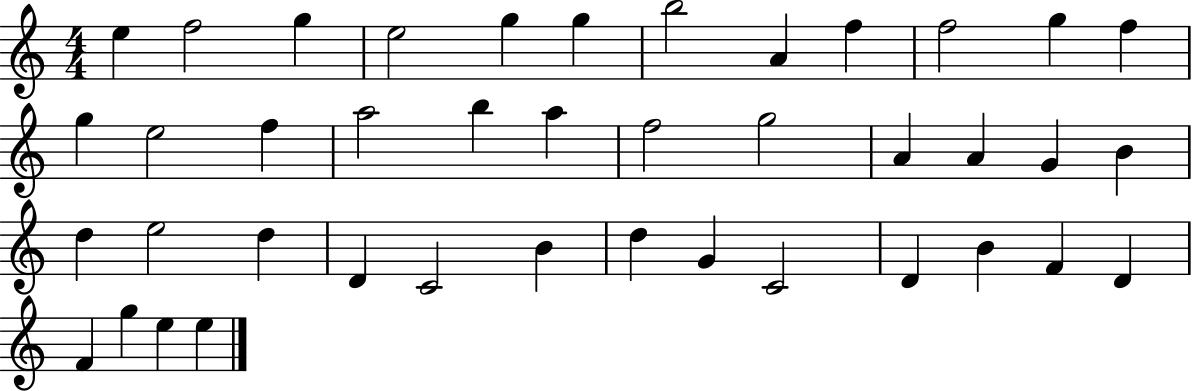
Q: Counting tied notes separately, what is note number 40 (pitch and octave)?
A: E5